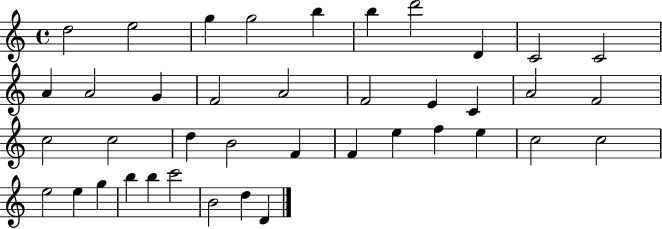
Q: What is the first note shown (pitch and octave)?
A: D5